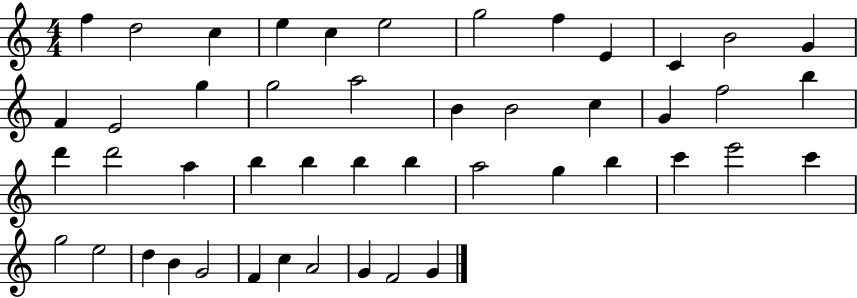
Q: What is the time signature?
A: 4/4